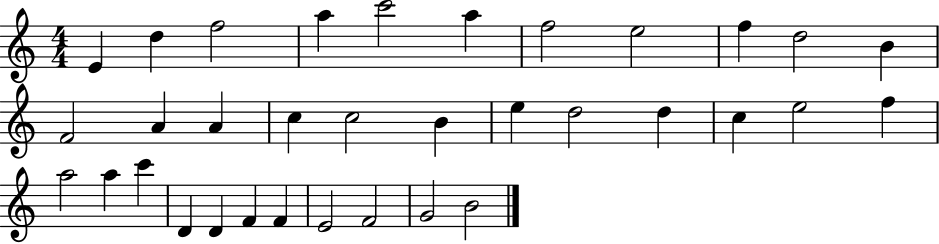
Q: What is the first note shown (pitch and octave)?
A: E4